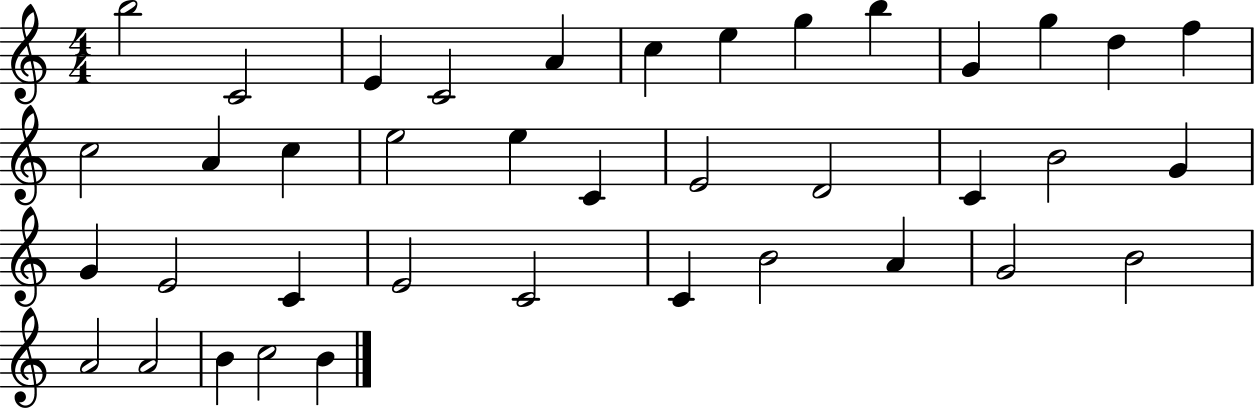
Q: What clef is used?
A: treble